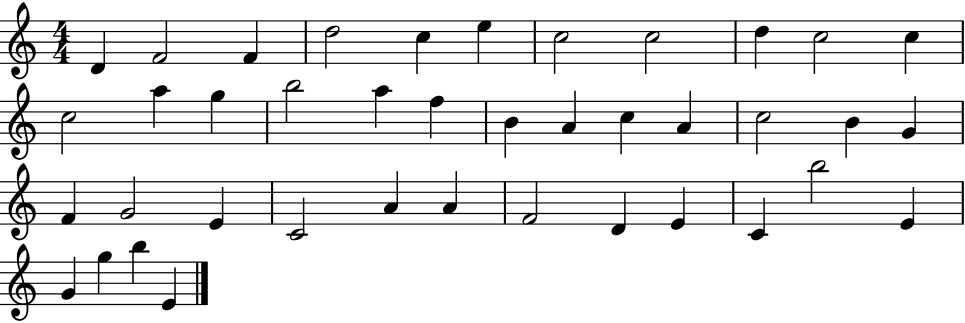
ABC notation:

X:1
T:
M:4/4
L:1/8
K:C
D2 F4 F2 | d4 c2 e2 | c4 c4 | d2 c4 c2 |
c4 a2 g2 | b4 a2 f2 | B2 A2 c2 A2 | c4 B2 G2 |
F2 G4 E2 | C4 A2 A2 | F4 D2 E2 | C2 b4 E2 |
G2 g2 b2 E2 |]